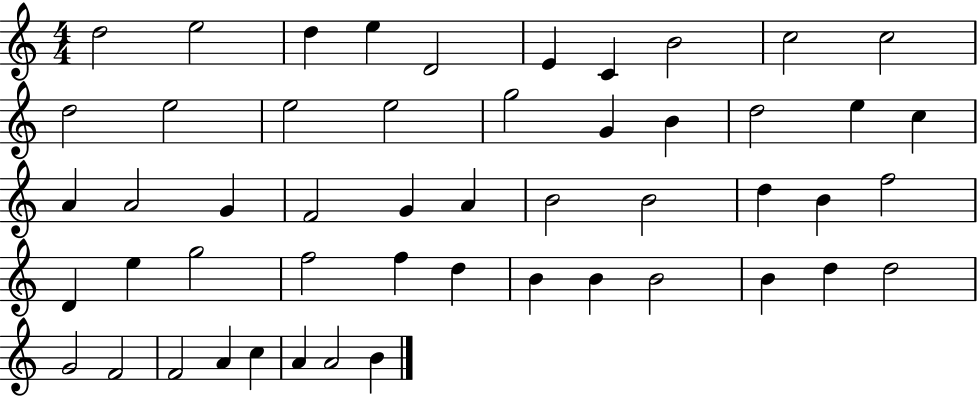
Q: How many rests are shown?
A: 0